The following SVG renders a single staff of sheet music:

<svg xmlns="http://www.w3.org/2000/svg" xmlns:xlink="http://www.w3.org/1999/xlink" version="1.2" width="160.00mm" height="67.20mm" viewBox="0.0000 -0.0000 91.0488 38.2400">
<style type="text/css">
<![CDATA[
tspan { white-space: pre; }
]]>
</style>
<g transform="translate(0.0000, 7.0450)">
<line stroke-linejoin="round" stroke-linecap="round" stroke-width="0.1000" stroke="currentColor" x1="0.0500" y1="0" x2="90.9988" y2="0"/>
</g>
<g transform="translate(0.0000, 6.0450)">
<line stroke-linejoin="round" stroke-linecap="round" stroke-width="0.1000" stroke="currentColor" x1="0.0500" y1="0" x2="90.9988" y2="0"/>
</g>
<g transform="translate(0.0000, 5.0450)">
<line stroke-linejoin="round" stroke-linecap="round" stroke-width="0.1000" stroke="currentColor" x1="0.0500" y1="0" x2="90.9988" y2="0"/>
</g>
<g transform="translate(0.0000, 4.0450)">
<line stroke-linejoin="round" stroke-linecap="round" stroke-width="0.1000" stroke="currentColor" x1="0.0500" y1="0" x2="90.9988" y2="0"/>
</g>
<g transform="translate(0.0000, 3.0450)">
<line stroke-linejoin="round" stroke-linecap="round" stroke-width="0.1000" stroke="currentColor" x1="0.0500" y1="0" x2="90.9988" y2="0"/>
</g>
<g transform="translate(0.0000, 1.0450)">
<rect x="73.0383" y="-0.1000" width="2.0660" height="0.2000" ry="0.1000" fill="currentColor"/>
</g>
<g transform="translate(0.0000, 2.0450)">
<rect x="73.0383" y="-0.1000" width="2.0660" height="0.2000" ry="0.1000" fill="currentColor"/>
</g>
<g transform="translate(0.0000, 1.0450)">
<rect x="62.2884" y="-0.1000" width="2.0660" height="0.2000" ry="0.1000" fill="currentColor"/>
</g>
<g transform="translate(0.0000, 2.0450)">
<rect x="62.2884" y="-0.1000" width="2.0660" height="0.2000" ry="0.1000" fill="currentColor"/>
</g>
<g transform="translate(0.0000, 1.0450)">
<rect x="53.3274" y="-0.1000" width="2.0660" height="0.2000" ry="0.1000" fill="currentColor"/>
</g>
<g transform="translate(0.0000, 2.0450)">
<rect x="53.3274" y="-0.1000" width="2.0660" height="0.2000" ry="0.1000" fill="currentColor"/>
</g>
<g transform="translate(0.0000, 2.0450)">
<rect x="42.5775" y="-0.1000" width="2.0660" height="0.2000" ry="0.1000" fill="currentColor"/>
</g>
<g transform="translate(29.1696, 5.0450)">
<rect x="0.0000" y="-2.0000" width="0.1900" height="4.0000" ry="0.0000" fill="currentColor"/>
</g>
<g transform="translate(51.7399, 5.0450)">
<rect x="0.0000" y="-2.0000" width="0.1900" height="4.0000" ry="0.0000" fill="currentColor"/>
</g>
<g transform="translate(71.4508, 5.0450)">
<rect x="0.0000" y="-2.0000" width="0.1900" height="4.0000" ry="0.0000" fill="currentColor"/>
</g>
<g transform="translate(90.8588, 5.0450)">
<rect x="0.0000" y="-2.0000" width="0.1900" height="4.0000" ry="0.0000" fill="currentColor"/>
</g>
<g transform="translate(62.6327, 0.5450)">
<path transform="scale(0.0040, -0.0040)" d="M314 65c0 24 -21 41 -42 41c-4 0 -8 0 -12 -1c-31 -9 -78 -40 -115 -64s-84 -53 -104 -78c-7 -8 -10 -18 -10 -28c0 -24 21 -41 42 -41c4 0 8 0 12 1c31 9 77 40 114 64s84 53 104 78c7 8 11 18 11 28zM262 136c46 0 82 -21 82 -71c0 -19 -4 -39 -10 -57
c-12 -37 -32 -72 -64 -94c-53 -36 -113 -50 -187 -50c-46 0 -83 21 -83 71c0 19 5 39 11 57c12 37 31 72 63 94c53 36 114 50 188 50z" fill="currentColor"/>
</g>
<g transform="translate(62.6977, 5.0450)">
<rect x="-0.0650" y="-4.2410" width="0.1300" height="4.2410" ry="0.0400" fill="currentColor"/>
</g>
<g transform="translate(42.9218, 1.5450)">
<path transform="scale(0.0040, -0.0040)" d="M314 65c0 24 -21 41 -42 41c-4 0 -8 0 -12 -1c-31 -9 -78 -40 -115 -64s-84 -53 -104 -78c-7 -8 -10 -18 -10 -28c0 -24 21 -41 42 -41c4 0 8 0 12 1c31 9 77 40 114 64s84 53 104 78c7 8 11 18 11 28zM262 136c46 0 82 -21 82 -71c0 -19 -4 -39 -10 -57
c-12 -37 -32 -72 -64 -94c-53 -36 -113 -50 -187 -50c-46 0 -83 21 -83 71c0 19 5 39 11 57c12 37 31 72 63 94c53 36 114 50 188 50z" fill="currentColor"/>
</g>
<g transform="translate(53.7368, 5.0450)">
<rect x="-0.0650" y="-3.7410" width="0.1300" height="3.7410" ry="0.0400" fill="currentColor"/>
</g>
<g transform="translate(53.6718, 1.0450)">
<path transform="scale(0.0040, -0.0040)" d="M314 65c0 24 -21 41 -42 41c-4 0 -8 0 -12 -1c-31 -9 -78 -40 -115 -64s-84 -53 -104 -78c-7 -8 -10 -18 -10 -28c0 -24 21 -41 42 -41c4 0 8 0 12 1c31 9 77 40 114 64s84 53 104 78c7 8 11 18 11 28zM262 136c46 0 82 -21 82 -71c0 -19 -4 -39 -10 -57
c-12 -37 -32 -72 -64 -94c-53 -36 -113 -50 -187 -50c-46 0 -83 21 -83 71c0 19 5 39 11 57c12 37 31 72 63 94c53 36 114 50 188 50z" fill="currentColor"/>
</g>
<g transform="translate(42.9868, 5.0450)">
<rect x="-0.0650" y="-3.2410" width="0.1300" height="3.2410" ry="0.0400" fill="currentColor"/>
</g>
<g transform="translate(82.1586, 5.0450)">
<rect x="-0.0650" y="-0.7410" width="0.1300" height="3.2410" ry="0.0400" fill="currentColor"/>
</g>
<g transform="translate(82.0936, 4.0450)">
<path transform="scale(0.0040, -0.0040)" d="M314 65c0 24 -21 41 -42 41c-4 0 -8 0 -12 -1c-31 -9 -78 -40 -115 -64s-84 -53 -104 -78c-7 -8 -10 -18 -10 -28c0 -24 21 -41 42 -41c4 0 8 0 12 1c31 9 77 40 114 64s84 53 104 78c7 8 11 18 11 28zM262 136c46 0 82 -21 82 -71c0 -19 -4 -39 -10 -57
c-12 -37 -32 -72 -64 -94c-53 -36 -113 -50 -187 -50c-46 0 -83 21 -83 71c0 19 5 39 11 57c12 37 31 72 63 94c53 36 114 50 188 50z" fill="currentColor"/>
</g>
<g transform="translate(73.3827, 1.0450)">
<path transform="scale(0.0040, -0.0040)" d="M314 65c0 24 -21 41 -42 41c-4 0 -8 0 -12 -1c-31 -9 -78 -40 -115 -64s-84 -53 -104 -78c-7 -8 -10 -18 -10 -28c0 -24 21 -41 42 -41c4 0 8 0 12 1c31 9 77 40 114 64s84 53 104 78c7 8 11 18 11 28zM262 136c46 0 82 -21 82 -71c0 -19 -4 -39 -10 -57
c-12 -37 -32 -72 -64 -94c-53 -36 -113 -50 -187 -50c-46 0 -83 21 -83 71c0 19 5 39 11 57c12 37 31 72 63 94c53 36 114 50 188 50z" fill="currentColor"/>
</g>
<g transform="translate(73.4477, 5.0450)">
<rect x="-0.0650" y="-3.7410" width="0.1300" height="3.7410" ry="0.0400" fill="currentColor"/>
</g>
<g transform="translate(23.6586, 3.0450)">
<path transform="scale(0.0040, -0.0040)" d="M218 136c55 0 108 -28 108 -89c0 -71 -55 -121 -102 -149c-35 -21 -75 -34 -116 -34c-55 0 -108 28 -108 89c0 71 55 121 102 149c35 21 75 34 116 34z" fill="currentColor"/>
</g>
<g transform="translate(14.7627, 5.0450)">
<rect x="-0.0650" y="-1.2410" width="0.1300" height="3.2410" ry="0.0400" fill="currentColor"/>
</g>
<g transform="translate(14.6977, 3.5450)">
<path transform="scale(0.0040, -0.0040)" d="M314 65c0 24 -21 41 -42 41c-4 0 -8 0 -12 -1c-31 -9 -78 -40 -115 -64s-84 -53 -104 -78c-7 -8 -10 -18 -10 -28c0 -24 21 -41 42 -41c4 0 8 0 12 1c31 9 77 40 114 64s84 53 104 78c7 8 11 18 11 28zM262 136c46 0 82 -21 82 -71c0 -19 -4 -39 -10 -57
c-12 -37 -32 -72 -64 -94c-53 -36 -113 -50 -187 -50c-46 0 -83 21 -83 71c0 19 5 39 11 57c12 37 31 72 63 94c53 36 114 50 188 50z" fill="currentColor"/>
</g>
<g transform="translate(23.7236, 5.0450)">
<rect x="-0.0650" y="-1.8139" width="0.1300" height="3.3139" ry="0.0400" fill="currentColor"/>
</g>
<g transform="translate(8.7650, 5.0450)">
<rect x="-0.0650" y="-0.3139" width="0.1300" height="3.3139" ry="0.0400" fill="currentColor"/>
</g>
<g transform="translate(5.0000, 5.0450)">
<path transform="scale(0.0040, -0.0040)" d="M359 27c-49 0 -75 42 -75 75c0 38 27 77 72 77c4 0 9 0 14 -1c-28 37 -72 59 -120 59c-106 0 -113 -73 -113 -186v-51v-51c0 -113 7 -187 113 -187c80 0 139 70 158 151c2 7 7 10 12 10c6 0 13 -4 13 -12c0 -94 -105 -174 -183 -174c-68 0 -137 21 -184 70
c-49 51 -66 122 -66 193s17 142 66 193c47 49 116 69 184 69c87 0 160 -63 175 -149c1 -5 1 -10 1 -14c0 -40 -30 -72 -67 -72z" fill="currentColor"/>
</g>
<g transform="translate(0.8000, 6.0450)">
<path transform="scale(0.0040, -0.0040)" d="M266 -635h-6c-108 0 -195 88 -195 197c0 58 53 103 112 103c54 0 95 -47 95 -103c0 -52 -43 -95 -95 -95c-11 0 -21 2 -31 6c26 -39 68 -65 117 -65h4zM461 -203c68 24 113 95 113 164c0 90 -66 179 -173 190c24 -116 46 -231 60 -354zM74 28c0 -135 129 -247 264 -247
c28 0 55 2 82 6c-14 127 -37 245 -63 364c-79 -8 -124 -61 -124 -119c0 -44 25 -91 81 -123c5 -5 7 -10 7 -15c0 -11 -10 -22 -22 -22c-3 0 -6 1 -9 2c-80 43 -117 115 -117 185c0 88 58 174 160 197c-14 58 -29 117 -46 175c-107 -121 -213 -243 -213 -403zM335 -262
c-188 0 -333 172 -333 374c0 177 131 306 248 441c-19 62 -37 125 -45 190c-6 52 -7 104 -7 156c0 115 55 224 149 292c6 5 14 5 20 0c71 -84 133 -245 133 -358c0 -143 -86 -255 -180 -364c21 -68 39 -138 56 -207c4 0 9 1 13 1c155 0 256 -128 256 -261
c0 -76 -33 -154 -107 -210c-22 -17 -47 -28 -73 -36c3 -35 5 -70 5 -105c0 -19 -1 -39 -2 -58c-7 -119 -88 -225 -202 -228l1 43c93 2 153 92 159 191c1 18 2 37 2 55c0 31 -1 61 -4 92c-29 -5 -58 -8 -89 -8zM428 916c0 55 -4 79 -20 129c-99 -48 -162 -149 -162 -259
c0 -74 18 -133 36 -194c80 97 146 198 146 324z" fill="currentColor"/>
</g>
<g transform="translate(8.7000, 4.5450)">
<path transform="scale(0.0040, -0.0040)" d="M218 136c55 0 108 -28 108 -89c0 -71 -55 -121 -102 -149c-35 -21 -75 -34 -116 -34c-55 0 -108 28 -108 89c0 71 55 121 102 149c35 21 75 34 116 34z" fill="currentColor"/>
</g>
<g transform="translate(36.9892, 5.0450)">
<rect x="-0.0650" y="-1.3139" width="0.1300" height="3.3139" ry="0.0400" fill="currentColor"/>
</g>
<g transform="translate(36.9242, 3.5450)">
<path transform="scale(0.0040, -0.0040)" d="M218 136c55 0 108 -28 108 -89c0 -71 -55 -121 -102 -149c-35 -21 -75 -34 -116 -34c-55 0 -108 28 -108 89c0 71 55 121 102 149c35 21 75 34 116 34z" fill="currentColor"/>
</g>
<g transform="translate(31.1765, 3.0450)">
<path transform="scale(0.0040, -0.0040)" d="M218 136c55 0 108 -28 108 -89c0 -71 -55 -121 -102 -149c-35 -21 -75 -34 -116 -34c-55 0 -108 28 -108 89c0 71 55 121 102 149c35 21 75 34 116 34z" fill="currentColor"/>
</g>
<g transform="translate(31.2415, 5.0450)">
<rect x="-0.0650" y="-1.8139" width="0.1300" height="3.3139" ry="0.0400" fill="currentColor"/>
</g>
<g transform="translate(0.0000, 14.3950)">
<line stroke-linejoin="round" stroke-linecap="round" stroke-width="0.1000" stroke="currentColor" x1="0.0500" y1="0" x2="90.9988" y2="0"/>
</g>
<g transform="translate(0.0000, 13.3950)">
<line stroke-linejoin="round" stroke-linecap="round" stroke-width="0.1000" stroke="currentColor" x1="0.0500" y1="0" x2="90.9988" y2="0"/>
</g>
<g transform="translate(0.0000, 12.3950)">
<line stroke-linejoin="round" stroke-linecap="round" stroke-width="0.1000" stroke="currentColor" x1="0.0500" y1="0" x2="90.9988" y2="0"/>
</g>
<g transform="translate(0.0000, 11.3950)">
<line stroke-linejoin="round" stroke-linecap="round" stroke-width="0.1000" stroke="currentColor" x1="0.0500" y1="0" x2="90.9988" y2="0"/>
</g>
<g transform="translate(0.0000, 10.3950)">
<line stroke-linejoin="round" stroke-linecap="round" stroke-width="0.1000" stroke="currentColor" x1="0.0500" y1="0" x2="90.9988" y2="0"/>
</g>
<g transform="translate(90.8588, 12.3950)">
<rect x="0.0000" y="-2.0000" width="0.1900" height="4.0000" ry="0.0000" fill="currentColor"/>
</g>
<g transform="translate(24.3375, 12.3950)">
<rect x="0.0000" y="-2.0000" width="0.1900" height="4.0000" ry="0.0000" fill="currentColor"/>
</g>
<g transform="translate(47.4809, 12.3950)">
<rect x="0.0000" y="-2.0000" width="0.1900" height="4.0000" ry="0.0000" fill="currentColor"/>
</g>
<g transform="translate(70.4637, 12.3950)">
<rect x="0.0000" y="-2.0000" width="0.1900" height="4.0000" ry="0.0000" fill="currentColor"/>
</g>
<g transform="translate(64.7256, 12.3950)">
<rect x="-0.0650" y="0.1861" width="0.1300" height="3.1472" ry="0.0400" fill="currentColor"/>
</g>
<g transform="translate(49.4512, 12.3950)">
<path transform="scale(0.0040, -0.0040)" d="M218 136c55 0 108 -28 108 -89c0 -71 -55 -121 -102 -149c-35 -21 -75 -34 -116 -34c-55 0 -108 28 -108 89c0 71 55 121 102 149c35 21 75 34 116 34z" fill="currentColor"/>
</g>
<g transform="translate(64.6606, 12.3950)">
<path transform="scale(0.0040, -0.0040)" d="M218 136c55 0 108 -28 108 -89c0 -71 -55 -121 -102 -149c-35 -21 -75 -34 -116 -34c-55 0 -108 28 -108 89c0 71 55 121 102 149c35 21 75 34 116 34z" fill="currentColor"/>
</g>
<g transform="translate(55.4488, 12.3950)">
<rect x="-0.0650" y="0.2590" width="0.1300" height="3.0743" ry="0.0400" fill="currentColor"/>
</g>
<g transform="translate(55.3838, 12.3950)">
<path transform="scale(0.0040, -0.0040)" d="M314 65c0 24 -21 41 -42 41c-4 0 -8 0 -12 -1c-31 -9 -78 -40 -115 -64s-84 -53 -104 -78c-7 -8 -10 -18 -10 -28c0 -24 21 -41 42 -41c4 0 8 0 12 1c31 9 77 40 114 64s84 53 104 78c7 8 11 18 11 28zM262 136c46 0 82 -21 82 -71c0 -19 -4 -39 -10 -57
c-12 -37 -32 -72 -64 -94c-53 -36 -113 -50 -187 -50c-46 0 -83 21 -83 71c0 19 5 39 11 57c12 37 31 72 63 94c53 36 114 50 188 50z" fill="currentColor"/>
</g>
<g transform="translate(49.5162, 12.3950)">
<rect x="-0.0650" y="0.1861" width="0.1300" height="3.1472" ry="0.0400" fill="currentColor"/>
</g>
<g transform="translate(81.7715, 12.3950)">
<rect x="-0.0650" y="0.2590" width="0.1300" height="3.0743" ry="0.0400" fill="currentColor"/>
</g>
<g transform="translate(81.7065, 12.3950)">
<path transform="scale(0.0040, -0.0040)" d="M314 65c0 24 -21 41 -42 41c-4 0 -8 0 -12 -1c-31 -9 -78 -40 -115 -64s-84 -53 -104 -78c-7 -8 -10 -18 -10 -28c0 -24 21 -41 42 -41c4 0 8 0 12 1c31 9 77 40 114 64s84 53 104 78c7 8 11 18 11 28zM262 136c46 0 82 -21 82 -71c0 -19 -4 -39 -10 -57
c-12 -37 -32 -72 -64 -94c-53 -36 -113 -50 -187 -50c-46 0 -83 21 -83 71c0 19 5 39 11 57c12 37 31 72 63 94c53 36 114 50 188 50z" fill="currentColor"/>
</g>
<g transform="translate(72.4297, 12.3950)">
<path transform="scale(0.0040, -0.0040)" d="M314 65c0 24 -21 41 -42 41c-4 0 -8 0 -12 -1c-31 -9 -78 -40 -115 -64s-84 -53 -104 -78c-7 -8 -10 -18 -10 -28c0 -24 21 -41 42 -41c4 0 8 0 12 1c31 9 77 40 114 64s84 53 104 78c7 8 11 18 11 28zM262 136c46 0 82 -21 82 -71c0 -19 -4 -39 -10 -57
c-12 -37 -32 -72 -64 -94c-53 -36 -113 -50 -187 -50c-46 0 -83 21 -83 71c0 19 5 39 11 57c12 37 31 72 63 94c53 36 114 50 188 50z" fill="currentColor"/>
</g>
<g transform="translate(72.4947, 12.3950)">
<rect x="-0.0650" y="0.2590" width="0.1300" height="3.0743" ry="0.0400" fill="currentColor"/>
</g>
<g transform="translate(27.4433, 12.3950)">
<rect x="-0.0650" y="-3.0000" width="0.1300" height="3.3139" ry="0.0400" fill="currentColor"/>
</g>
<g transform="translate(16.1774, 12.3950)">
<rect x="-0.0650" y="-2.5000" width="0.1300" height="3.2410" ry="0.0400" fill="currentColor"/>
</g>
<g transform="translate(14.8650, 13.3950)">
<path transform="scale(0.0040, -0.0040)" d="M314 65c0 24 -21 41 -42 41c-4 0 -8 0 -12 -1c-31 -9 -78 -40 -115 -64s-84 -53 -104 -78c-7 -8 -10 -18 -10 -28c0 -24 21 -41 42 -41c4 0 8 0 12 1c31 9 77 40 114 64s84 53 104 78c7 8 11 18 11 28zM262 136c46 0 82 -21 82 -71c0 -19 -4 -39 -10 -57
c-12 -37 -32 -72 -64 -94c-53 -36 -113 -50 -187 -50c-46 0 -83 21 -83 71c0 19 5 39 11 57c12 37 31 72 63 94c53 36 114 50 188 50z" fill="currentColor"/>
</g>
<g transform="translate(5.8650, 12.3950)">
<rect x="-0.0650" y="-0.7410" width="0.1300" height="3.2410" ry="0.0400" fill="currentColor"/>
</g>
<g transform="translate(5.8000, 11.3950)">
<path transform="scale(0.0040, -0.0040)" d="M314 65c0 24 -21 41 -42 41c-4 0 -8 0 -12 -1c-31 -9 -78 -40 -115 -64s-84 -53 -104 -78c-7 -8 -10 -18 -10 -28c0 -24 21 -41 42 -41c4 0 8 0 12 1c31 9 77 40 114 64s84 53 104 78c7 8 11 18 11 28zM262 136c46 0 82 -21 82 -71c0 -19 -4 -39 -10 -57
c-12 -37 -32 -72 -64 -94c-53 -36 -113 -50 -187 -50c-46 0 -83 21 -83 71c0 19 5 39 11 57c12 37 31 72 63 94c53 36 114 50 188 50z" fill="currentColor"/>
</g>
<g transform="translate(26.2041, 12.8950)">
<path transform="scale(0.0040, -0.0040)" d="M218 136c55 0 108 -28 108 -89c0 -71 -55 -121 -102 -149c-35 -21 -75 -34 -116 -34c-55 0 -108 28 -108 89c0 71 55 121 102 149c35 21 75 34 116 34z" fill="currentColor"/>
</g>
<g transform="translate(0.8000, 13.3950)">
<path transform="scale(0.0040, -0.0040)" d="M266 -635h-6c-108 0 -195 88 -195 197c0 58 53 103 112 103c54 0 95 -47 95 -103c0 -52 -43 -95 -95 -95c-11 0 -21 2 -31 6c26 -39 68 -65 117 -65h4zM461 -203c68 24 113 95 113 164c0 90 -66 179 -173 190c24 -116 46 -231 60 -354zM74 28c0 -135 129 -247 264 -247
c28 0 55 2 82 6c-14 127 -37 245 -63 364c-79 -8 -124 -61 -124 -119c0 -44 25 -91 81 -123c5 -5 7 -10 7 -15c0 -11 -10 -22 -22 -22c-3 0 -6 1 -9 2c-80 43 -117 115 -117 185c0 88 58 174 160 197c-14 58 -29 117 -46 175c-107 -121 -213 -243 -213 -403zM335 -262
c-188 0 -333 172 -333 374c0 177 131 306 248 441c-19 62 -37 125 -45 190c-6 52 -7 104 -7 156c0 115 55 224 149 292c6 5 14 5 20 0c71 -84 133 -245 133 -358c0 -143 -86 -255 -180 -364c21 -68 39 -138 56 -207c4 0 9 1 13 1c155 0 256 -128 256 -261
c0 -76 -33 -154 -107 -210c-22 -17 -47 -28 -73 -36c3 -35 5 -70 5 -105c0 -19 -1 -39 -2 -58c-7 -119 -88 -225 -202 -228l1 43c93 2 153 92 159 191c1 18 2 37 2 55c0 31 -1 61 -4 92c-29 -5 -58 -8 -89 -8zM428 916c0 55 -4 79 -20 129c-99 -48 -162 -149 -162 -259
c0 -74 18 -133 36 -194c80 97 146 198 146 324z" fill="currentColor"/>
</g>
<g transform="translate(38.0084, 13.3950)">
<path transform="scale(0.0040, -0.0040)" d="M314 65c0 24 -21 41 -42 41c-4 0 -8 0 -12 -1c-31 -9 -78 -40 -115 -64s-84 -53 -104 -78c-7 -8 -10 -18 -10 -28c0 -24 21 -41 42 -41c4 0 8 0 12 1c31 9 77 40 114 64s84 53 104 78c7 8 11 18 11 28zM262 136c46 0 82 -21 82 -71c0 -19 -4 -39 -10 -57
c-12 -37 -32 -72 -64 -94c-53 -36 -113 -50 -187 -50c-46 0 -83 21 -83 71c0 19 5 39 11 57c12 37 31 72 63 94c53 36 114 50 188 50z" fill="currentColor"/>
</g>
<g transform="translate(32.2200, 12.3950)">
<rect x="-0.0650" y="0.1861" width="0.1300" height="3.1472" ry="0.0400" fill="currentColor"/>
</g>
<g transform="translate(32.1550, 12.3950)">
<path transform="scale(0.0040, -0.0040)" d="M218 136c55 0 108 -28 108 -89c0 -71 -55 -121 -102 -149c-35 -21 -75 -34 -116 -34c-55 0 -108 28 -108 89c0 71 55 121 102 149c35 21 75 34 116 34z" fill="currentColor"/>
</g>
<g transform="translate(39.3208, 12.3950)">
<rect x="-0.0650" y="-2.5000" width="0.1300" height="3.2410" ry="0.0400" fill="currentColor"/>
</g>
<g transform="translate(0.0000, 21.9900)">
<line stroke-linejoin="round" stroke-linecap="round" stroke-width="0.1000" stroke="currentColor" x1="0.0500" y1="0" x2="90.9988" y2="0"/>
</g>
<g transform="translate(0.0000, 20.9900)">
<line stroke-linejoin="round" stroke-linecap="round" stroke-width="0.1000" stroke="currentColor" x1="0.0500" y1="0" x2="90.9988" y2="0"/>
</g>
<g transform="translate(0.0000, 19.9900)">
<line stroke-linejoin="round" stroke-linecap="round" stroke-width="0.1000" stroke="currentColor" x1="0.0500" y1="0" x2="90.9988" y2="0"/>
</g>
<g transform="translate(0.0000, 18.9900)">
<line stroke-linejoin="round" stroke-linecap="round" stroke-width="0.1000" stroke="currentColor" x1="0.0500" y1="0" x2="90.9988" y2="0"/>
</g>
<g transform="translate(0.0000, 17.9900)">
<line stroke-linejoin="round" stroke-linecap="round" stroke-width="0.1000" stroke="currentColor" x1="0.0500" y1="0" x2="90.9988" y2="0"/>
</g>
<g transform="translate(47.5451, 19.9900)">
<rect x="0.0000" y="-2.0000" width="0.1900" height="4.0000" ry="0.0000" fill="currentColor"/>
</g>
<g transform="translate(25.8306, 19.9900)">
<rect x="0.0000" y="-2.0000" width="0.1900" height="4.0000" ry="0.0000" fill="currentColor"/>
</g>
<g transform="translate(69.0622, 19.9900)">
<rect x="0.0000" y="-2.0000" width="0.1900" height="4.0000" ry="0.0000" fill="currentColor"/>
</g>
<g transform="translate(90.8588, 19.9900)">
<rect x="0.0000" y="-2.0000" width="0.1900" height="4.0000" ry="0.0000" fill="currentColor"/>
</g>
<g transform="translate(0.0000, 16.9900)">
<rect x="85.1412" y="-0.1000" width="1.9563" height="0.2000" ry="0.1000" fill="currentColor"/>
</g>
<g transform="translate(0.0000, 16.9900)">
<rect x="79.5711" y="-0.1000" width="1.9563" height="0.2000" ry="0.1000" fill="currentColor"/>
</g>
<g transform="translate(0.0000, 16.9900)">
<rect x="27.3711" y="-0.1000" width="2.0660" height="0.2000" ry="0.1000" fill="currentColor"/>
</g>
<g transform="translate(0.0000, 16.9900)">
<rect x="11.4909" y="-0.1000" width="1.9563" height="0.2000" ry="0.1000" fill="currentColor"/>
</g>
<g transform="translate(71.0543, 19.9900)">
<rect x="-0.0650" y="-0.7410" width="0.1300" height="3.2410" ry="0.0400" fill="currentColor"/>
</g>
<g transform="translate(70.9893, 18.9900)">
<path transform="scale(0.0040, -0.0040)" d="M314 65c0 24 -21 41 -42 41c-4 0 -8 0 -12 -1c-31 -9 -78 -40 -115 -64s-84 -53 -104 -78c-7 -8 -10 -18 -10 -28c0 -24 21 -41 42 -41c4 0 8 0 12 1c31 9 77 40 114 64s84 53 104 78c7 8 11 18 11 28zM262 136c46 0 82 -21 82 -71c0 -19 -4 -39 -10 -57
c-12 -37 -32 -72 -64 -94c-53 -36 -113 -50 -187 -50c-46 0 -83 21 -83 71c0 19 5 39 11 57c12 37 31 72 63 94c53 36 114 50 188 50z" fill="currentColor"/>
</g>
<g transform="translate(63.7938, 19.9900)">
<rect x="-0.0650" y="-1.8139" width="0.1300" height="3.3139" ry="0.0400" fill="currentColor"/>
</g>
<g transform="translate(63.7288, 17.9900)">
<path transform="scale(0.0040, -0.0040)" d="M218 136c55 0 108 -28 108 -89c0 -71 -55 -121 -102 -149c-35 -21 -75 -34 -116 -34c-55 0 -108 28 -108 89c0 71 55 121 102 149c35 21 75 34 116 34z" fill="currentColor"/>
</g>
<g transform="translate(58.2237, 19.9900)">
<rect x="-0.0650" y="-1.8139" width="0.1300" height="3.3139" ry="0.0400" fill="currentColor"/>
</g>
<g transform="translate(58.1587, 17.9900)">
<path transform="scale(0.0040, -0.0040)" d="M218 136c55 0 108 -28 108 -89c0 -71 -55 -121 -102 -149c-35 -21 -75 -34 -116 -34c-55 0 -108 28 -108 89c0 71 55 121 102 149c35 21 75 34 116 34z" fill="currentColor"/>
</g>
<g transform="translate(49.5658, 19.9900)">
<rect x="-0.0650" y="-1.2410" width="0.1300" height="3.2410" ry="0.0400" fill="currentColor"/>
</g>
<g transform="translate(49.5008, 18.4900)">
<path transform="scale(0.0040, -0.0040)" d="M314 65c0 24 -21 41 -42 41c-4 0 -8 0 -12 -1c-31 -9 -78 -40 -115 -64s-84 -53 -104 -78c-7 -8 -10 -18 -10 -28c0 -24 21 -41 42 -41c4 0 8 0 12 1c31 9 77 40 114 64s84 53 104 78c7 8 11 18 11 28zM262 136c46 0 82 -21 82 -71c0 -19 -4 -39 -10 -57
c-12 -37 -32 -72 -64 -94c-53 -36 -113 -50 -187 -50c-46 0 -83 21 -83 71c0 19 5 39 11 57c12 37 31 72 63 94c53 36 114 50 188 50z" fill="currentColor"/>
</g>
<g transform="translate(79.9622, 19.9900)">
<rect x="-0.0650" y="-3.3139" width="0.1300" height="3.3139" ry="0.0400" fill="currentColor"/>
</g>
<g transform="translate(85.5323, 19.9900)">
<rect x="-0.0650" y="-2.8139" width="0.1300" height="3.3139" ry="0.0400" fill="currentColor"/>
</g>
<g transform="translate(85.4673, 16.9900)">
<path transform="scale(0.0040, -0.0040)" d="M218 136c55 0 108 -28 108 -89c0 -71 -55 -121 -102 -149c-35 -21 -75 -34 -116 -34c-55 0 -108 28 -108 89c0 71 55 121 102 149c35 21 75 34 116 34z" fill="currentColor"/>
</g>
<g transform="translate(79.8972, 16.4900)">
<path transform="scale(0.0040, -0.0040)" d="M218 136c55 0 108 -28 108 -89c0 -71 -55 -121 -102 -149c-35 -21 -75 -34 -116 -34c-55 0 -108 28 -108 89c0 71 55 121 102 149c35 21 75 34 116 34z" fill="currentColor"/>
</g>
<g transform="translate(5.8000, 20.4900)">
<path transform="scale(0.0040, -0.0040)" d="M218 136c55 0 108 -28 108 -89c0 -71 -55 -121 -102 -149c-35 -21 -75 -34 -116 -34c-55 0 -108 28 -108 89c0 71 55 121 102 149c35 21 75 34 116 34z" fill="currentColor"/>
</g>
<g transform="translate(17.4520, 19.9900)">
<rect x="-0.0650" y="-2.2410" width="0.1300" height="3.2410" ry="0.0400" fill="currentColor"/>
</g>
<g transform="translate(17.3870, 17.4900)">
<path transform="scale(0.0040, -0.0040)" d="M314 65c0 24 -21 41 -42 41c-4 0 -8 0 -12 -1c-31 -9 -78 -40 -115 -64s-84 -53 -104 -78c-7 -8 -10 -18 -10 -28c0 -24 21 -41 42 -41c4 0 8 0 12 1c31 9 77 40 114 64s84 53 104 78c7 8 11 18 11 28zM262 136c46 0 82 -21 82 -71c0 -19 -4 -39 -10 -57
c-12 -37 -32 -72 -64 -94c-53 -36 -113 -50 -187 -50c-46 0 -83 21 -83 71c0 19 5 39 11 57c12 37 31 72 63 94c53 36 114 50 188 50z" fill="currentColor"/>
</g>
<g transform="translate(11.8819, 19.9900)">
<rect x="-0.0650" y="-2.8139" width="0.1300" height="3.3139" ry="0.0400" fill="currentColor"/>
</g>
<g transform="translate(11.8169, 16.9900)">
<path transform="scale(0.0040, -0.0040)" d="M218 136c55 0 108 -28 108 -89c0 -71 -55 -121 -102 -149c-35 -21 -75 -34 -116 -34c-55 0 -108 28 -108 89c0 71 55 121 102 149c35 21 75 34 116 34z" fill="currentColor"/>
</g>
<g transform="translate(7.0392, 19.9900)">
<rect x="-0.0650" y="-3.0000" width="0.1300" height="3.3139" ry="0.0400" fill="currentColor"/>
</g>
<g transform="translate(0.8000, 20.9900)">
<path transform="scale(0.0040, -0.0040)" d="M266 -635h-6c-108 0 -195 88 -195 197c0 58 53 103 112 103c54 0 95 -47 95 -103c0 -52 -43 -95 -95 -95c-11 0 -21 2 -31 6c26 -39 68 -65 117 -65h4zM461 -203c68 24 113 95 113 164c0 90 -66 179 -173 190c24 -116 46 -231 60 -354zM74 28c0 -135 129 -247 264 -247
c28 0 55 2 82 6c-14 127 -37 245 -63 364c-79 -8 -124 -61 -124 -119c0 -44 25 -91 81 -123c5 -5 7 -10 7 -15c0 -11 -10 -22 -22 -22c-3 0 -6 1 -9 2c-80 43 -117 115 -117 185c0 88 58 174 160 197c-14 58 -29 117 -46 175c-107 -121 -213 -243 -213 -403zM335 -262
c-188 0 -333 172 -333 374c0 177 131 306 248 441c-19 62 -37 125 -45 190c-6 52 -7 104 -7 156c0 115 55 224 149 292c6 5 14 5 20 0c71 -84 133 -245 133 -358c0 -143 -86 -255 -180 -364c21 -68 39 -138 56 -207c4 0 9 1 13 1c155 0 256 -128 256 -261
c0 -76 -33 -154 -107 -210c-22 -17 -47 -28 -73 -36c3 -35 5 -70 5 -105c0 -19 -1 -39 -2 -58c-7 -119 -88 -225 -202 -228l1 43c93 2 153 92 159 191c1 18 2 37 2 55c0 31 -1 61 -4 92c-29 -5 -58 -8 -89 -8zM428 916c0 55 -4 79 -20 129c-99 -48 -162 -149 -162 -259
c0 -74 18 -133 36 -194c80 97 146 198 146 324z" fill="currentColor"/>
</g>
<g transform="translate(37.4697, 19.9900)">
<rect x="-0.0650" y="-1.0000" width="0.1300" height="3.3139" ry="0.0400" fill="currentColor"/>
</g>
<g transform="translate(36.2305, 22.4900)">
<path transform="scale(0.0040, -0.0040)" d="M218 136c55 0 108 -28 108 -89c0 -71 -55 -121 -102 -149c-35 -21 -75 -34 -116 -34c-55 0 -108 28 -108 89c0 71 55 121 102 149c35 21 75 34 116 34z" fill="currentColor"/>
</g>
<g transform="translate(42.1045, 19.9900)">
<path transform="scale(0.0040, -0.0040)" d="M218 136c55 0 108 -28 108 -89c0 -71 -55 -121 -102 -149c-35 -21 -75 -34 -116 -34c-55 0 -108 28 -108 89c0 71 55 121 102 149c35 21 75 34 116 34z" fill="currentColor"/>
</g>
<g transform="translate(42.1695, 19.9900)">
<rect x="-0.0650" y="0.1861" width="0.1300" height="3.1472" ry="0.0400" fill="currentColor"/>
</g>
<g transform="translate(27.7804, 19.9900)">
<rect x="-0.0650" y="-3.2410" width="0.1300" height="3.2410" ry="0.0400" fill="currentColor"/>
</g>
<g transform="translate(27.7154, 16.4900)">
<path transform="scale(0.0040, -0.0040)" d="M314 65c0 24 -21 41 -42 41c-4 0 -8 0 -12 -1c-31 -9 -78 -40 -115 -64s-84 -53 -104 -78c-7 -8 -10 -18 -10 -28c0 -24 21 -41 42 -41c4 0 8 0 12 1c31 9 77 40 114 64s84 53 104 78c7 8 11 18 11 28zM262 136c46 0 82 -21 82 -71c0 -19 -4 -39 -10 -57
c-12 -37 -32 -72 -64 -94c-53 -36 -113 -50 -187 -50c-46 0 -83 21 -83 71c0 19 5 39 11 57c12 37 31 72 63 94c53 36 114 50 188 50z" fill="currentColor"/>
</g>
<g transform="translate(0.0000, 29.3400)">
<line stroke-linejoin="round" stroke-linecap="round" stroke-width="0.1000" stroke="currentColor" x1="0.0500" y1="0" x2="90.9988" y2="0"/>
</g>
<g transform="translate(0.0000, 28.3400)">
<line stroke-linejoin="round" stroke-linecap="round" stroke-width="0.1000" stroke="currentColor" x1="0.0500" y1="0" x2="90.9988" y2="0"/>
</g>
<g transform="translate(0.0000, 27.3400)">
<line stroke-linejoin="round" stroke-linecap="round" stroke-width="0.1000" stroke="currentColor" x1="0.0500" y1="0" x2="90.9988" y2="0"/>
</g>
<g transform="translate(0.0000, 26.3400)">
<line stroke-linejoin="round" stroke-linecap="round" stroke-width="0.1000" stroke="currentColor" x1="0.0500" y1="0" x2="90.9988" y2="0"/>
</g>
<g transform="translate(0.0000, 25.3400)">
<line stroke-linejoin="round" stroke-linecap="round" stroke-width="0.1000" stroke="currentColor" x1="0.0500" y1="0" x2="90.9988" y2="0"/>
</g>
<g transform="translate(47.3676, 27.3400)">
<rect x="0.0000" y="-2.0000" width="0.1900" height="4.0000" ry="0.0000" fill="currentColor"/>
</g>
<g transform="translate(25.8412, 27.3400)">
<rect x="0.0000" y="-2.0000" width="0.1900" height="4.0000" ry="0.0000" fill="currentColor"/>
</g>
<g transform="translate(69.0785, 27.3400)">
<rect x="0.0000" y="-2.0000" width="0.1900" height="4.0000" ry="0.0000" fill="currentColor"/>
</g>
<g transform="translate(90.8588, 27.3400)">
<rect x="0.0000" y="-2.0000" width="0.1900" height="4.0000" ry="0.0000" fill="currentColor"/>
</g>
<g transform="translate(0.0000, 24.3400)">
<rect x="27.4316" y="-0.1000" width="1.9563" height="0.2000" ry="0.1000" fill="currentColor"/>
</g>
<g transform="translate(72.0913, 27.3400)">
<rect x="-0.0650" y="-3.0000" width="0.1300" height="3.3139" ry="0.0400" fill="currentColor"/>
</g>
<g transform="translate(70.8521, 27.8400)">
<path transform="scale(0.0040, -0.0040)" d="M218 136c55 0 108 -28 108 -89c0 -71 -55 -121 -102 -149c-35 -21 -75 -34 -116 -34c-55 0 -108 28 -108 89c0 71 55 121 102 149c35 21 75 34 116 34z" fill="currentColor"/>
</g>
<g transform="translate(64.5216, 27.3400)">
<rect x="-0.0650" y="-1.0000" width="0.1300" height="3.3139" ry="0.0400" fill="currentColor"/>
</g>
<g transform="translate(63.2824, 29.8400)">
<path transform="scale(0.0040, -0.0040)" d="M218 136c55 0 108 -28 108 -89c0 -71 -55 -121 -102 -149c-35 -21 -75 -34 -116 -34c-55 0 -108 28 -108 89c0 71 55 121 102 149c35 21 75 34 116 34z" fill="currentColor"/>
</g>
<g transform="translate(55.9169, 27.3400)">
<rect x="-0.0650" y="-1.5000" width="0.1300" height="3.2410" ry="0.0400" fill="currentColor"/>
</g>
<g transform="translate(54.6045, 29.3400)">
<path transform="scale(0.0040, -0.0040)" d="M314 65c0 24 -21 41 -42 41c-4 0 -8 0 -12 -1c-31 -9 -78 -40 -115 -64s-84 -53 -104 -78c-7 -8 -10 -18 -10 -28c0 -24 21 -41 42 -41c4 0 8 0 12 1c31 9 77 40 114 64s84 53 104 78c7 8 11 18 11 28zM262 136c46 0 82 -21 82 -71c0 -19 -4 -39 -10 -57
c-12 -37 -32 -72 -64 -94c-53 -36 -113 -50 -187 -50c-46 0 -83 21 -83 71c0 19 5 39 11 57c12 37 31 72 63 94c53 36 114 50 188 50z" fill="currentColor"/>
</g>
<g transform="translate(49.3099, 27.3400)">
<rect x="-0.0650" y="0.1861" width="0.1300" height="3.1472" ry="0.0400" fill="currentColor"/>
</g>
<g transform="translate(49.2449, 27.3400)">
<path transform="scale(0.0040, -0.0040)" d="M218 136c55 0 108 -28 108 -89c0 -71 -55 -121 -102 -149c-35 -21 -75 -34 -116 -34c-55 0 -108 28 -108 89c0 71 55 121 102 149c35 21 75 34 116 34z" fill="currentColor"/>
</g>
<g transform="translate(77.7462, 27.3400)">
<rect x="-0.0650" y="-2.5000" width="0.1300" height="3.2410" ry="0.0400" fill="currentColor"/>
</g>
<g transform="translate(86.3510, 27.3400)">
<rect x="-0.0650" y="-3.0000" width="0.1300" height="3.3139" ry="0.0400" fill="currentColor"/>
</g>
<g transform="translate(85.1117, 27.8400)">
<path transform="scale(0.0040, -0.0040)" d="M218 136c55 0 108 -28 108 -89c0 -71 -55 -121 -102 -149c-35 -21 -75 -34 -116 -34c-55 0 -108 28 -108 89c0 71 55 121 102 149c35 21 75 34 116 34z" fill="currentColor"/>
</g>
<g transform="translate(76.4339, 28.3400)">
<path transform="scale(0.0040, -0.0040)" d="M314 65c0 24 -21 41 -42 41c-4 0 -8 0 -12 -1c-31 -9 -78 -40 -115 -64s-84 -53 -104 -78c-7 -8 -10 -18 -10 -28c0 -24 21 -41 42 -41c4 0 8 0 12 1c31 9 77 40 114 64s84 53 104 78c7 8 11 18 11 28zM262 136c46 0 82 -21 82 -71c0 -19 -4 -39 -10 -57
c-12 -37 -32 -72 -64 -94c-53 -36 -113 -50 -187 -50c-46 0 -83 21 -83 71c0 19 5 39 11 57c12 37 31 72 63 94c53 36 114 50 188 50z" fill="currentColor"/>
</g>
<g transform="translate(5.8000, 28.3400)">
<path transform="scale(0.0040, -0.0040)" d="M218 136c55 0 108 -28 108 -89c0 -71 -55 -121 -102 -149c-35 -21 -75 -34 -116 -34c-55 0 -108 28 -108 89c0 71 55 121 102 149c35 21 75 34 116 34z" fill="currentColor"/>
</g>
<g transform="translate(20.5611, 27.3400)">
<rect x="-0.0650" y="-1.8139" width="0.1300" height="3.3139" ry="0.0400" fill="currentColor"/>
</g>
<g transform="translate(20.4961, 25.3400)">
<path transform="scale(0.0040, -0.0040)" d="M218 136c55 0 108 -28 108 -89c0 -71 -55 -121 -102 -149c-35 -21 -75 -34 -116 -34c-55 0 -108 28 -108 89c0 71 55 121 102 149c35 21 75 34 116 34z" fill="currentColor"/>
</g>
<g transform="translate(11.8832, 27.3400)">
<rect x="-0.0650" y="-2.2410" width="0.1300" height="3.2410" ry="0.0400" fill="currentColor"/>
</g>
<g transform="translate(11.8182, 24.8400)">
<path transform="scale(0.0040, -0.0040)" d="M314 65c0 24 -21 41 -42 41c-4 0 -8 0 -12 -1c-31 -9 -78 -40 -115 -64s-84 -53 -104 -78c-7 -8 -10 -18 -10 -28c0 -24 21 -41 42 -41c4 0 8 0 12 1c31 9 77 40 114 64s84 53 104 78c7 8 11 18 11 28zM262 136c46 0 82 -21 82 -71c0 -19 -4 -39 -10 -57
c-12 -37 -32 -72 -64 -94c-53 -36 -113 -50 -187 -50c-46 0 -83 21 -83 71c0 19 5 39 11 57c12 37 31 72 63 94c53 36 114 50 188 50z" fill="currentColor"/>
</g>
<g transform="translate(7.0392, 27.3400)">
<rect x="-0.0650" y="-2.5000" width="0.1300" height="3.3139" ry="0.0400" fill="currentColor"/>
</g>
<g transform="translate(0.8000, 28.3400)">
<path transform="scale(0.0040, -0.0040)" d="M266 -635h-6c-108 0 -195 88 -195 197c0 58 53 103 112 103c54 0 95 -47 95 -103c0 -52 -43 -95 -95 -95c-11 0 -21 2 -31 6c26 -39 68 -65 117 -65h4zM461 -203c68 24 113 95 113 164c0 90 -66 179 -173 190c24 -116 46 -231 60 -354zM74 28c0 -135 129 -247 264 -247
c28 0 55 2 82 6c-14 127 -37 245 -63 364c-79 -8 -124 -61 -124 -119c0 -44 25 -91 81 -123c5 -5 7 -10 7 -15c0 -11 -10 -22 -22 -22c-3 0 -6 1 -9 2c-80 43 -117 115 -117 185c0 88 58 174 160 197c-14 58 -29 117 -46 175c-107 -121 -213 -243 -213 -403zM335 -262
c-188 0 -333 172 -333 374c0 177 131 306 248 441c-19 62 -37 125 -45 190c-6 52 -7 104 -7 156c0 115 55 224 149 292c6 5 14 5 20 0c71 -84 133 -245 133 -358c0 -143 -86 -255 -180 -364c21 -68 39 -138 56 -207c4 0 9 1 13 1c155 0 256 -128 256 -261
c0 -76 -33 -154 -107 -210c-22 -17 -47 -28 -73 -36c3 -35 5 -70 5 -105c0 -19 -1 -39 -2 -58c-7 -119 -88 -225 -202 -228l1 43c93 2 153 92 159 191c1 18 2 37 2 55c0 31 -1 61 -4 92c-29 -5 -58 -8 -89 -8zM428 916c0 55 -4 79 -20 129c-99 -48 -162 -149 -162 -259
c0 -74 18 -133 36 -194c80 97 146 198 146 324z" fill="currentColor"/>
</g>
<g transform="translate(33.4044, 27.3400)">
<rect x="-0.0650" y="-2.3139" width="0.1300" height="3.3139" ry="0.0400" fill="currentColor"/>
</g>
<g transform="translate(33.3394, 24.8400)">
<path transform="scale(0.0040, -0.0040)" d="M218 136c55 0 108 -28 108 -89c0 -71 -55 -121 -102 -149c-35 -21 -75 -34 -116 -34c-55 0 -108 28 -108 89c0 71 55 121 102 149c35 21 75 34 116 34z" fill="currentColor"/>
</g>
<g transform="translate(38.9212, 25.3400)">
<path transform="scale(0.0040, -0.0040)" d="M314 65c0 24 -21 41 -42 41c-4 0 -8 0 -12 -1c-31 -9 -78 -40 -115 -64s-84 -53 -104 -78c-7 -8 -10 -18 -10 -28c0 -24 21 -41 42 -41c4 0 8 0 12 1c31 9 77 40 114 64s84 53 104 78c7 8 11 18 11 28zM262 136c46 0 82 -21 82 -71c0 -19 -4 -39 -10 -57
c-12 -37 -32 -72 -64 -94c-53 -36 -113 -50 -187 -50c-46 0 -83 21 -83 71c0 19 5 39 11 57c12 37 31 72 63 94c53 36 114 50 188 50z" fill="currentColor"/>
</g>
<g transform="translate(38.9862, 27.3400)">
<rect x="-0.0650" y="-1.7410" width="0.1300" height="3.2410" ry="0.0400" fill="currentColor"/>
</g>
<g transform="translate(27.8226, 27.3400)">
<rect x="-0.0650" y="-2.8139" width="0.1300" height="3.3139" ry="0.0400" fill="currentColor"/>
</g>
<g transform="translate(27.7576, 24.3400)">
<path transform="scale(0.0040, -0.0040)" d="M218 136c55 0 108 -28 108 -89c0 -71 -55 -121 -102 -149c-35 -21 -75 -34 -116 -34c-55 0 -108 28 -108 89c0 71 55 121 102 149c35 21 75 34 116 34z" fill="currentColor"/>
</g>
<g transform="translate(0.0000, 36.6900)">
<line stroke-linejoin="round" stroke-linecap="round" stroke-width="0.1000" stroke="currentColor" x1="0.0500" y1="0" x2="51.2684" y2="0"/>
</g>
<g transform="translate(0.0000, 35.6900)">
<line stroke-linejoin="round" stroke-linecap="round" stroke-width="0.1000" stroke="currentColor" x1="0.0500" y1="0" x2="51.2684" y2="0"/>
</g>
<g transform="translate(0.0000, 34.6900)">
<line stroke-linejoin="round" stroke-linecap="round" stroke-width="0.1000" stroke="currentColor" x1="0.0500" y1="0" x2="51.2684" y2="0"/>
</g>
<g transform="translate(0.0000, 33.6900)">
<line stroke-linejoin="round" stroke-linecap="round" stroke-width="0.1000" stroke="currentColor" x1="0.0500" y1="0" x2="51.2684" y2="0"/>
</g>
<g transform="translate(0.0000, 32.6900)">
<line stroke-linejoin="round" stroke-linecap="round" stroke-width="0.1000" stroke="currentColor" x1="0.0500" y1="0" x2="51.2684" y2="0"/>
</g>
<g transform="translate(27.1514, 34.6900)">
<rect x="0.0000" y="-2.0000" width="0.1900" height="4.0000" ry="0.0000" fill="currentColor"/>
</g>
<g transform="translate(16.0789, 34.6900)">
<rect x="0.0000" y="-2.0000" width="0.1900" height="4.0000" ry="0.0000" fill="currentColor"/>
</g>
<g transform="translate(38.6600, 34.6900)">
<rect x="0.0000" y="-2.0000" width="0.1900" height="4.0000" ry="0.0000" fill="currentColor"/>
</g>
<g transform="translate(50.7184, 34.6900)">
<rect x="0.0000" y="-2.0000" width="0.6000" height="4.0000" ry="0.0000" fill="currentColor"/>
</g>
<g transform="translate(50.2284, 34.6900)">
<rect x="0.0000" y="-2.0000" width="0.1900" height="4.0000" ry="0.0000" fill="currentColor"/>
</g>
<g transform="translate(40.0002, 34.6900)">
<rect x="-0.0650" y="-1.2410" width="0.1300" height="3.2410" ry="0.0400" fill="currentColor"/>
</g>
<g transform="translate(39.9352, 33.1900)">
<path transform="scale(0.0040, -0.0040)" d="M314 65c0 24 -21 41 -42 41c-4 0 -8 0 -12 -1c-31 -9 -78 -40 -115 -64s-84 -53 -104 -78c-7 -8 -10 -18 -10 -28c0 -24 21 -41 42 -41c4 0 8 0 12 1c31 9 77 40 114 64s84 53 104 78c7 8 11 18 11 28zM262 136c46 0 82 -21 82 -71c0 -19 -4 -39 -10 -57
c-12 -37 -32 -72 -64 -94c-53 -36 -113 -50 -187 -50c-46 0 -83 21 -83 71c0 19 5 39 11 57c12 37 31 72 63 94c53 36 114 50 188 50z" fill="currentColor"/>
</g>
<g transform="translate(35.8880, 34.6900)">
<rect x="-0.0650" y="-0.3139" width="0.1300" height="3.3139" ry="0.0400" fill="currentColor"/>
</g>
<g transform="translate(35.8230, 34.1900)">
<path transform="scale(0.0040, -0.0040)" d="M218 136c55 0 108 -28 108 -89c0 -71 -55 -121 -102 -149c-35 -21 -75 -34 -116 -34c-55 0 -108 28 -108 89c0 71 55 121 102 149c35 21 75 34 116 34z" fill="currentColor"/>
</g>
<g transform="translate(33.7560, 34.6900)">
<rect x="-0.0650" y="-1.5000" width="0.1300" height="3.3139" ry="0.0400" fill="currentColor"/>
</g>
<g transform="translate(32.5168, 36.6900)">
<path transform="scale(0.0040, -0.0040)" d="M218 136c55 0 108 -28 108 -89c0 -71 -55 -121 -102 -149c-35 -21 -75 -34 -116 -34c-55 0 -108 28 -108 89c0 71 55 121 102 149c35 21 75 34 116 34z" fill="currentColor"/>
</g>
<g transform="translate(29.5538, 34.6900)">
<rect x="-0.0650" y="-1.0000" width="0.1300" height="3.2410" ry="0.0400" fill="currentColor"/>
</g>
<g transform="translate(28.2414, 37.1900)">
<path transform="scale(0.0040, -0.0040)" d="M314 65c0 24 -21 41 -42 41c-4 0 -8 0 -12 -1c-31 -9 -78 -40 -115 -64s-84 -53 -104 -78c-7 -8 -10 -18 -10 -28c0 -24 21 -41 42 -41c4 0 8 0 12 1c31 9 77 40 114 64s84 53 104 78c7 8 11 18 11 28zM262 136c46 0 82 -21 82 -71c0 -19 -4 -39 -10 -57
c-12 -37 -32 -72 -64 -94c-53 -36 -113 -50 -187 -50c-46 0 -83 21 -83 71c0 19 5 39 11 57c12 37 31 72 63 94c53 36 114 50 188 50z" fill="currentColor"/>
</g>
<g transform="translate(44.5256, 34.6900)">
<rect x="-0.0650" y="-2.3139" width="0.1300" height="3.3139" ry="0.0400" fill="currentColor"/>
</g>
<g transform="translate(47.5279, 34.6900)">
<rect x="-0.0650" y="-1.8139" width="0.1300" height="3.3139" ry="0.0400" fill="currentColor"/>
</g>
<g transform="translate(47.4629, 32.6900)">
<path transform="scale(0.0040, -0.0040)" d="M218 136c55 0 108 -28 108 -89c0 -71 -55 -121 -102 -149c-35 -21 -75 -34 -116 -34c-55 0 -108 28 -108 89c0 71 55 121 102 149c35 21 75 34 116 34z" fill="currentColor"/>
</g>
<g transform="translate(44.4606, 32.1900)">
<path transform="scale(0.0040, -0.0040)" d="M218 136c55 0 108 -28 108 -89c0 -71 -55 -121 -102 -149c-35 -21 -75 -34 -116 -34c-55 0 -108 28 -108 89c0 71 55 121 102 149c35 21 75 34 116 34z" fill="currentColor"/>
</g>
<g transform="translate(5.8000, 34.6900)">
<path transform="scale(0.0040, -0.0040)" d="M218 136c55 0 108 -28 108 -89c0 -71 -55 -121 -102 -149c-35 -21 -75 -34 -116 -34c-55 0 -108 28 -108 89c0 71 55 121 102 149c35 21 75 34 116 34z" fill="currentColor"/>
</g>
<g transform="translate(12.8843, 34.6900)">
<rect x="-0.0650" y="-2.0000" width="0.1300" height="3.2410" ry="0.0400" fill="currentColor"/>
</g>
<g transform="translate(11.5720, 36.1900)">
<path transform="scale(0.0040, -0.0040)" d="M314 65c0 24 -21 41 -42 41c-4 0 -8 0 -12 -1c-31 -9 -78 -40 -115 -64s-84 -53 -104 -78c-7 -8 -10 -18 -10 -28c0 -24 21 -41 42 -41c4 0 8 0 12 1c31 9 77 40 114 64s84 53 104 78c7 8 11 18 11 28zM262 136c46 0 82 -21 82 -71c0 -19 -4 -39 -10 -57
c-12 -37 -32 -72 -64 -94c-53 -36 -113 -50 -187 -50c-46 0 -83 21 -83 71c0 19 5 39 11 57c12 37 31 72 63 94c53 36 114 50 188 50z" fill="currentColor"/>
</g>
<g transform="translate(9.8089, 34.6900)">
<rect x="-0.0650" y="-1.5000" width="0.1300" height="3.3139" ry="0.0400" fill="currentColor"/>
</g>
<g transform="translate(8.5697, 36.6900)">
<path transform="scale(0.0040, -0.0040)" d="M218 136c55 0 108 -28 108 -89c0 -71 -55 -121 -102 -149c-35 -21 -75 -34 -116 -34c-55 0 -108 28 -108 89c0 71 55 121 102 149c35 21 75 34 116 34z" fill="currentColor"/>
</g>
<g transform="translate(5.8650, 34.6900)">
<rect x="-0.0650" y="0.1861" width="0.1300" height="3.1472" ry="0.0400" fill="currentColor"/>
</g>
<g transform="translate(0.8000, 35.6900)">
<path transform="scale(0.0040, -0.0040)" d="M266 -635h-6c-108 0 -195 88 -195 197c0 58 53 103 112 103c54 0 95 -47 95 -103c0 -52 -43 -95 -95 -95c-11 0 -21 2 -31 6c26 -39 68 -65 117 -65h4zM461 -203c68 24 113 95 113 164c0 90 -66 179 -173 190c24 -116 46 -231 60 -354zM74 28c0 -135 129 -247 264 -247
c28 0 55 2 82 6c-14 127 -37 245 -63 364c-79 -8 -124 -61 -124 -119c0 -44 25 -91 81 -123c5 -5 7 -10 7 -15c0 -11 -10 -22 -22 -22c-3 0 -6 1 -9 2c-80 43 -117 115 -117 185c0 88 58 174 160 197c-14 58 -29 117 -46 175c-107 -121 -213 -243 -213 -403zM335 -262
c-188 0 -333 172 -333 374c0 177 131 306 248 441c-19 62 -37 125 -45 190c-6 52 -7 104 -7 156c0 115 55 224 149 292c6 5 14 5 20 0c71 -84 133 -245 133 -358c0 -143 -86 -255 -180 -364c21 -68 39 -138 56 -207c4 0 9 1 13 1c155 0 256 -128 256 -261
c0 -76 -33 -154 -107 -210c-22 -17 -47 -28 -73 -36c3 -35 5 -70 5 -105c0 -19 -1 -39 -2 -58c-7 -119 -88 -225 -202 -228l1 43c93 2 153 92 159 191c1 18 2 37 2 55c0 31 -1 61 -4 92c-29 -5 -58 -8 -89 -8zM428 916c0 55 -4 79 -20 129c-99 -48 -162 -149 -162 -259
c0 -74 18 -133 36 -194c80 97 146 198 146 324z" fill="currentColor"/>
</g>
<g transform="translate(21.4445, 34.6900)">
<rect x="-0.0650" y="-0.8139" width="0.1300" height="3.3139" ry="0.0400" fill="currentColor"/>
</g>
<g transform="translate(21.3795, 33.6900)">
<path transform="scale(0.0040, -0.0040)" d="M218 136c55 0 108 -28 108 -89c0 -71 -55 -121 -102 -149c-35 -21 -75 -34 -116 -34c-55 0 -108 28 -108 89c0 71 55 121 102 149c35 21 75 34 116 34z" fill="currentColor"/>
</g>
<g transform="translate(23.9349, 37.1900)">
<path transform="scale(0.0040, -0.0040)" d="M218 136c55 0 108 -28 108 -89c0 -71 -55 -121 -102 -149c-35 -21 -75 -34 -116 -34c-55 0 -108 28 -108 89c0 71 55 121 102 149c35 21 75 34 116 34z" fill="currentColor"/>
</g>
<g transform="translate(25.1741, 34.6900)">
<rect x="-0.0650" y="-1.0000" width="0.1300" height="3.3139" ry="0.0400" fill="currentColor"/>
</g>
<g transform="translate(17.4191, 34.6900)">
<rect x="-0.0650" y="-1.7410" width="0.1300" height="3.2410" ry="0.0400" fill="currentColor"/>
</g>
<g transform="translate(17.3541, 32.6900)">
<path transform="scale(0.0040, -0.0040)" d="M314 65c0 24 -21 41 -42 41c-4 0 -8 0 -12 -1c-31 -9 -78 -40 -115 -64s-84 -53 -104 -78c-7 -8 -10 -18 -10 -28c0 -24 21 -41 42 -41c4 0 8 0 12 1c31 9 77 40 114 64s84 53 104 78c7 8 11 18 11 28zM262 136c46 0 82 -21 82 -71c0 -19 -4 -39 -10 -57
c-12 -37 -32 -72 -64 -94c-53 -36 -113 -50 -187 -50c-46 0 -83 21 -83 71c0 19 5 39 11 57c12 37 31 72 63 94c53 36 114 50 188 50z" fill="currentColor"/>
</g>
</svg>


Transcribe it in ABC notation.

X:1
T:
M:C
L:1/8
K:C
c2 e4 f2 | f2 e2 b4 | c'4 d'4 | c'4 d4 |
d4 G4 | A2 B2 G4 | B2 B4 B2 | B4 B4 |
A2 a2 g4 | b4 D2 B2 | e4 f2 f2 | d4 b2 a2 |
G2 g4 f2 | a2 g2 f4 | B2 E4 D2 | A2 G4 A2 |
B2 E2 F4 | f4 d2 D2 | D4 E2 c2 | e4 g2 f2 |]